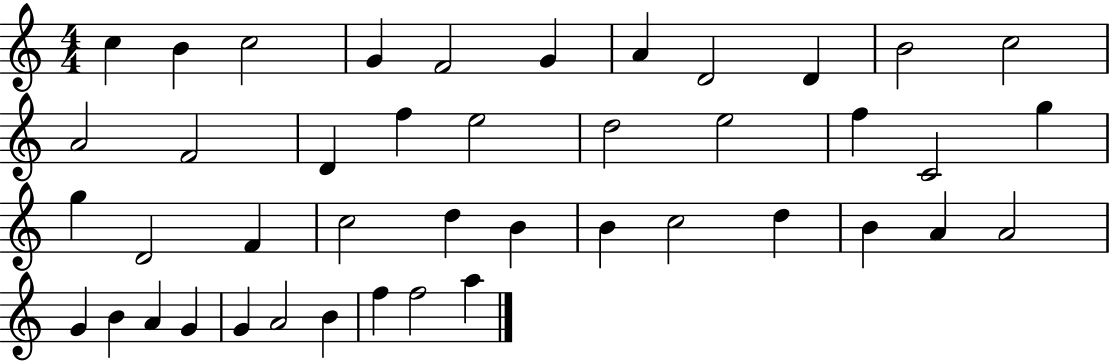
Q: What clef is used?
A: treble